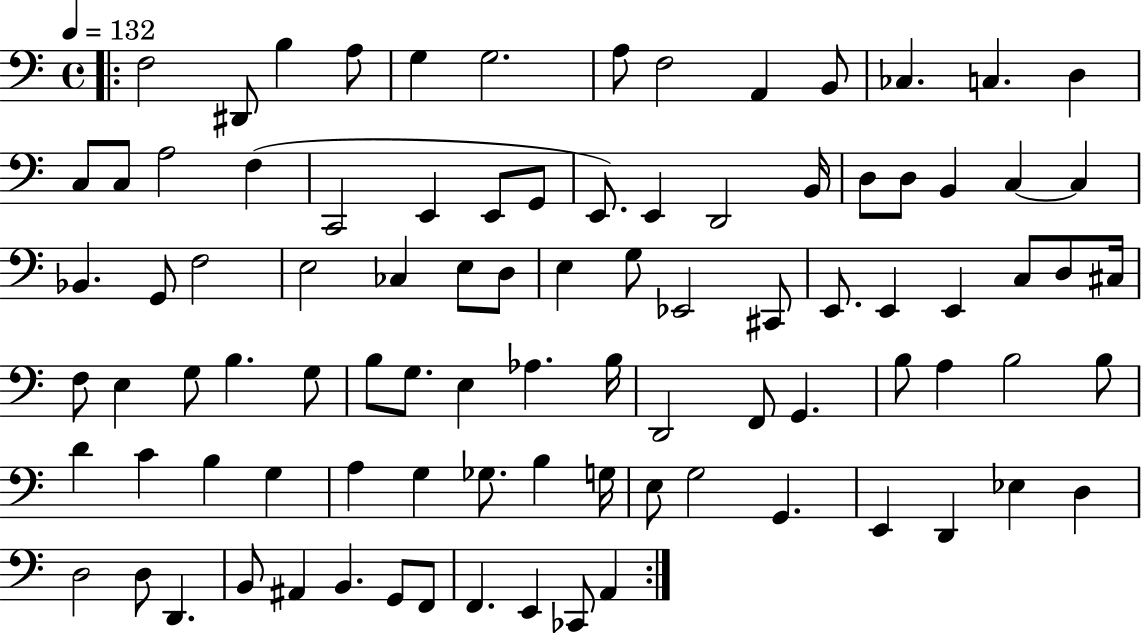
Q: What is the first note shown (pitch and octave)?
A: F3